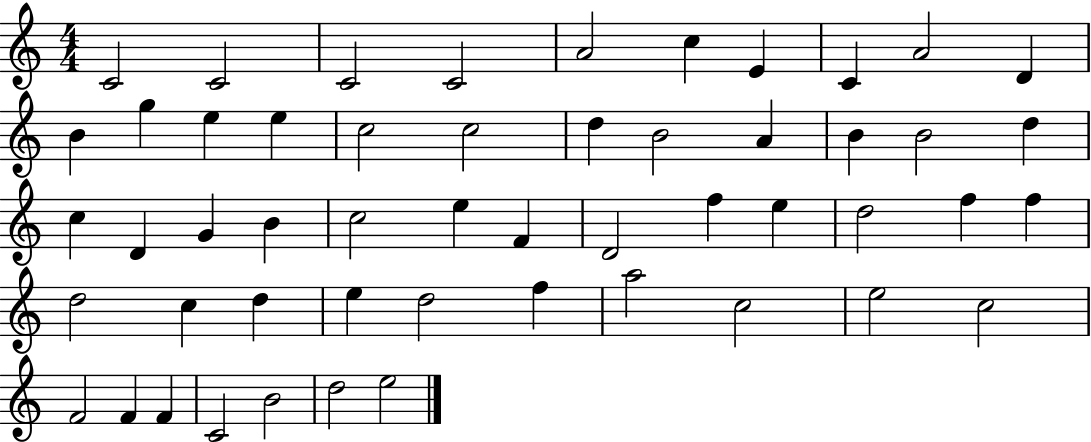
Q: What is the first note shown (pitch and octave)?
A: C4